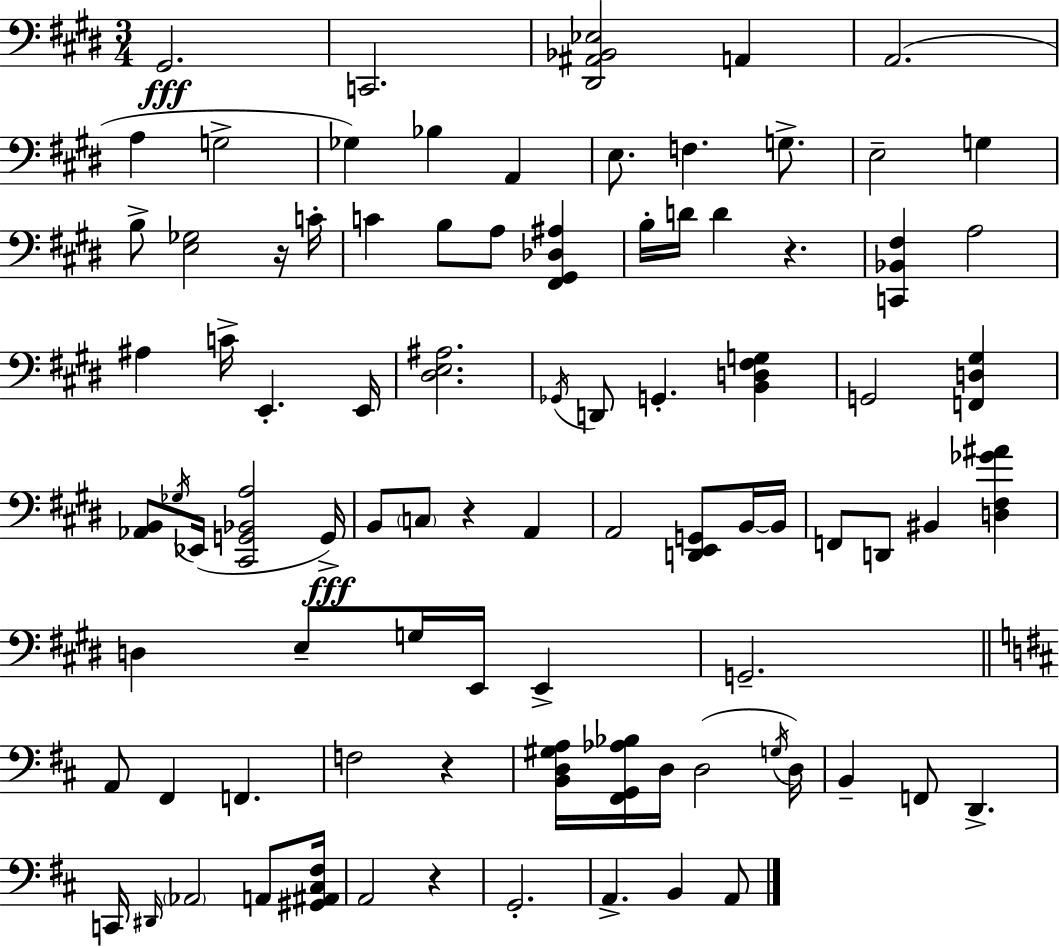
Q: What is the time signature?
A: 3/4